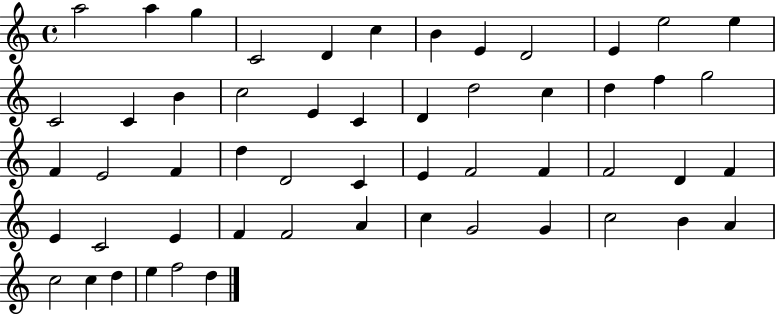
{
  \clef treble
  \time 4/4
  \defaultTimeSignature
  \key c \major
  a''2 a''4 g''4 | c'2 d'4 c''4 | b'4 e'4 d'2 | e'4 e''2 e''4 | \break c'2 c'4 b'4 | c''2 e'4 c'4 | d'4 d''2 c''4 | d''4 f''4 g''2 | \break f'4 e'2 f'4 | d''4 d'2 c'4 | e'4 f'2 f'4 | f'2 d'4 f'4 | \break e'4 c'2 e'4 | f'4 f'2 a'4 | c''4 g'2 g'4 | c''2 b'4 a'4 | \break c''2 c''4 d''4 | e''4 f''2 d''4 | \bar "|."
}